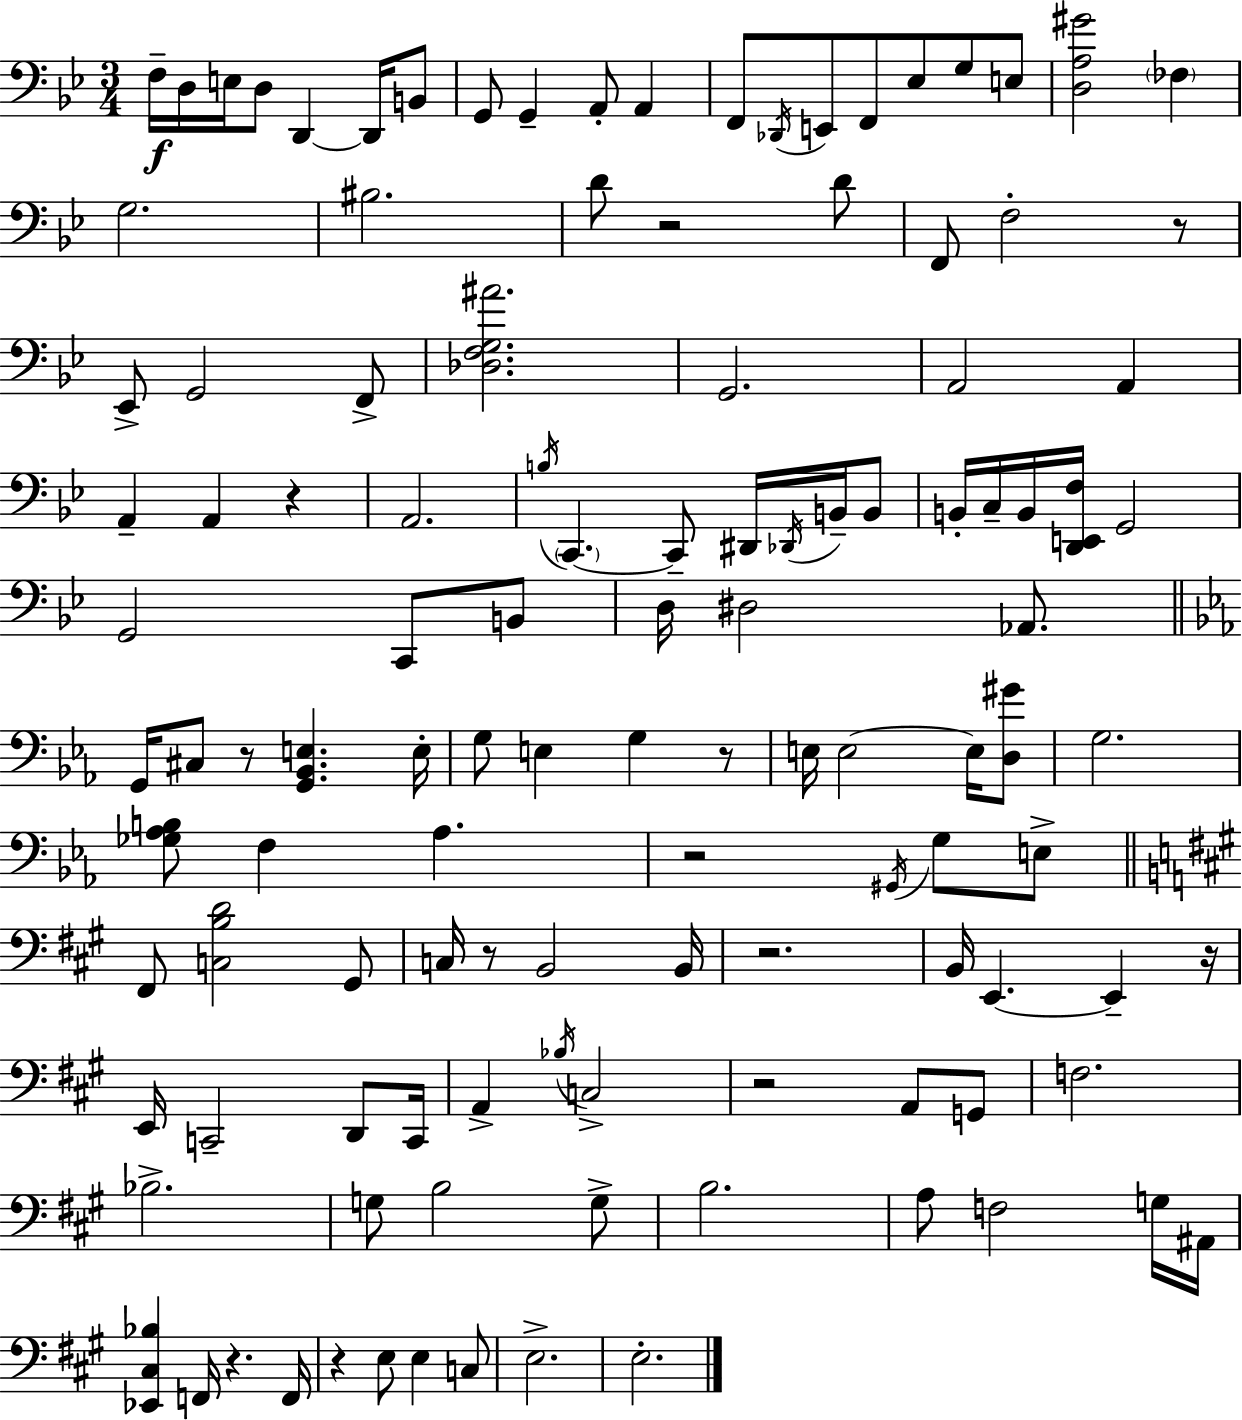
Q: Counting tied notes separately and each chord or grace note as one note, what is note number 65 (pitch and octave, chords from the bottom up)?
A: [D3,G#4]